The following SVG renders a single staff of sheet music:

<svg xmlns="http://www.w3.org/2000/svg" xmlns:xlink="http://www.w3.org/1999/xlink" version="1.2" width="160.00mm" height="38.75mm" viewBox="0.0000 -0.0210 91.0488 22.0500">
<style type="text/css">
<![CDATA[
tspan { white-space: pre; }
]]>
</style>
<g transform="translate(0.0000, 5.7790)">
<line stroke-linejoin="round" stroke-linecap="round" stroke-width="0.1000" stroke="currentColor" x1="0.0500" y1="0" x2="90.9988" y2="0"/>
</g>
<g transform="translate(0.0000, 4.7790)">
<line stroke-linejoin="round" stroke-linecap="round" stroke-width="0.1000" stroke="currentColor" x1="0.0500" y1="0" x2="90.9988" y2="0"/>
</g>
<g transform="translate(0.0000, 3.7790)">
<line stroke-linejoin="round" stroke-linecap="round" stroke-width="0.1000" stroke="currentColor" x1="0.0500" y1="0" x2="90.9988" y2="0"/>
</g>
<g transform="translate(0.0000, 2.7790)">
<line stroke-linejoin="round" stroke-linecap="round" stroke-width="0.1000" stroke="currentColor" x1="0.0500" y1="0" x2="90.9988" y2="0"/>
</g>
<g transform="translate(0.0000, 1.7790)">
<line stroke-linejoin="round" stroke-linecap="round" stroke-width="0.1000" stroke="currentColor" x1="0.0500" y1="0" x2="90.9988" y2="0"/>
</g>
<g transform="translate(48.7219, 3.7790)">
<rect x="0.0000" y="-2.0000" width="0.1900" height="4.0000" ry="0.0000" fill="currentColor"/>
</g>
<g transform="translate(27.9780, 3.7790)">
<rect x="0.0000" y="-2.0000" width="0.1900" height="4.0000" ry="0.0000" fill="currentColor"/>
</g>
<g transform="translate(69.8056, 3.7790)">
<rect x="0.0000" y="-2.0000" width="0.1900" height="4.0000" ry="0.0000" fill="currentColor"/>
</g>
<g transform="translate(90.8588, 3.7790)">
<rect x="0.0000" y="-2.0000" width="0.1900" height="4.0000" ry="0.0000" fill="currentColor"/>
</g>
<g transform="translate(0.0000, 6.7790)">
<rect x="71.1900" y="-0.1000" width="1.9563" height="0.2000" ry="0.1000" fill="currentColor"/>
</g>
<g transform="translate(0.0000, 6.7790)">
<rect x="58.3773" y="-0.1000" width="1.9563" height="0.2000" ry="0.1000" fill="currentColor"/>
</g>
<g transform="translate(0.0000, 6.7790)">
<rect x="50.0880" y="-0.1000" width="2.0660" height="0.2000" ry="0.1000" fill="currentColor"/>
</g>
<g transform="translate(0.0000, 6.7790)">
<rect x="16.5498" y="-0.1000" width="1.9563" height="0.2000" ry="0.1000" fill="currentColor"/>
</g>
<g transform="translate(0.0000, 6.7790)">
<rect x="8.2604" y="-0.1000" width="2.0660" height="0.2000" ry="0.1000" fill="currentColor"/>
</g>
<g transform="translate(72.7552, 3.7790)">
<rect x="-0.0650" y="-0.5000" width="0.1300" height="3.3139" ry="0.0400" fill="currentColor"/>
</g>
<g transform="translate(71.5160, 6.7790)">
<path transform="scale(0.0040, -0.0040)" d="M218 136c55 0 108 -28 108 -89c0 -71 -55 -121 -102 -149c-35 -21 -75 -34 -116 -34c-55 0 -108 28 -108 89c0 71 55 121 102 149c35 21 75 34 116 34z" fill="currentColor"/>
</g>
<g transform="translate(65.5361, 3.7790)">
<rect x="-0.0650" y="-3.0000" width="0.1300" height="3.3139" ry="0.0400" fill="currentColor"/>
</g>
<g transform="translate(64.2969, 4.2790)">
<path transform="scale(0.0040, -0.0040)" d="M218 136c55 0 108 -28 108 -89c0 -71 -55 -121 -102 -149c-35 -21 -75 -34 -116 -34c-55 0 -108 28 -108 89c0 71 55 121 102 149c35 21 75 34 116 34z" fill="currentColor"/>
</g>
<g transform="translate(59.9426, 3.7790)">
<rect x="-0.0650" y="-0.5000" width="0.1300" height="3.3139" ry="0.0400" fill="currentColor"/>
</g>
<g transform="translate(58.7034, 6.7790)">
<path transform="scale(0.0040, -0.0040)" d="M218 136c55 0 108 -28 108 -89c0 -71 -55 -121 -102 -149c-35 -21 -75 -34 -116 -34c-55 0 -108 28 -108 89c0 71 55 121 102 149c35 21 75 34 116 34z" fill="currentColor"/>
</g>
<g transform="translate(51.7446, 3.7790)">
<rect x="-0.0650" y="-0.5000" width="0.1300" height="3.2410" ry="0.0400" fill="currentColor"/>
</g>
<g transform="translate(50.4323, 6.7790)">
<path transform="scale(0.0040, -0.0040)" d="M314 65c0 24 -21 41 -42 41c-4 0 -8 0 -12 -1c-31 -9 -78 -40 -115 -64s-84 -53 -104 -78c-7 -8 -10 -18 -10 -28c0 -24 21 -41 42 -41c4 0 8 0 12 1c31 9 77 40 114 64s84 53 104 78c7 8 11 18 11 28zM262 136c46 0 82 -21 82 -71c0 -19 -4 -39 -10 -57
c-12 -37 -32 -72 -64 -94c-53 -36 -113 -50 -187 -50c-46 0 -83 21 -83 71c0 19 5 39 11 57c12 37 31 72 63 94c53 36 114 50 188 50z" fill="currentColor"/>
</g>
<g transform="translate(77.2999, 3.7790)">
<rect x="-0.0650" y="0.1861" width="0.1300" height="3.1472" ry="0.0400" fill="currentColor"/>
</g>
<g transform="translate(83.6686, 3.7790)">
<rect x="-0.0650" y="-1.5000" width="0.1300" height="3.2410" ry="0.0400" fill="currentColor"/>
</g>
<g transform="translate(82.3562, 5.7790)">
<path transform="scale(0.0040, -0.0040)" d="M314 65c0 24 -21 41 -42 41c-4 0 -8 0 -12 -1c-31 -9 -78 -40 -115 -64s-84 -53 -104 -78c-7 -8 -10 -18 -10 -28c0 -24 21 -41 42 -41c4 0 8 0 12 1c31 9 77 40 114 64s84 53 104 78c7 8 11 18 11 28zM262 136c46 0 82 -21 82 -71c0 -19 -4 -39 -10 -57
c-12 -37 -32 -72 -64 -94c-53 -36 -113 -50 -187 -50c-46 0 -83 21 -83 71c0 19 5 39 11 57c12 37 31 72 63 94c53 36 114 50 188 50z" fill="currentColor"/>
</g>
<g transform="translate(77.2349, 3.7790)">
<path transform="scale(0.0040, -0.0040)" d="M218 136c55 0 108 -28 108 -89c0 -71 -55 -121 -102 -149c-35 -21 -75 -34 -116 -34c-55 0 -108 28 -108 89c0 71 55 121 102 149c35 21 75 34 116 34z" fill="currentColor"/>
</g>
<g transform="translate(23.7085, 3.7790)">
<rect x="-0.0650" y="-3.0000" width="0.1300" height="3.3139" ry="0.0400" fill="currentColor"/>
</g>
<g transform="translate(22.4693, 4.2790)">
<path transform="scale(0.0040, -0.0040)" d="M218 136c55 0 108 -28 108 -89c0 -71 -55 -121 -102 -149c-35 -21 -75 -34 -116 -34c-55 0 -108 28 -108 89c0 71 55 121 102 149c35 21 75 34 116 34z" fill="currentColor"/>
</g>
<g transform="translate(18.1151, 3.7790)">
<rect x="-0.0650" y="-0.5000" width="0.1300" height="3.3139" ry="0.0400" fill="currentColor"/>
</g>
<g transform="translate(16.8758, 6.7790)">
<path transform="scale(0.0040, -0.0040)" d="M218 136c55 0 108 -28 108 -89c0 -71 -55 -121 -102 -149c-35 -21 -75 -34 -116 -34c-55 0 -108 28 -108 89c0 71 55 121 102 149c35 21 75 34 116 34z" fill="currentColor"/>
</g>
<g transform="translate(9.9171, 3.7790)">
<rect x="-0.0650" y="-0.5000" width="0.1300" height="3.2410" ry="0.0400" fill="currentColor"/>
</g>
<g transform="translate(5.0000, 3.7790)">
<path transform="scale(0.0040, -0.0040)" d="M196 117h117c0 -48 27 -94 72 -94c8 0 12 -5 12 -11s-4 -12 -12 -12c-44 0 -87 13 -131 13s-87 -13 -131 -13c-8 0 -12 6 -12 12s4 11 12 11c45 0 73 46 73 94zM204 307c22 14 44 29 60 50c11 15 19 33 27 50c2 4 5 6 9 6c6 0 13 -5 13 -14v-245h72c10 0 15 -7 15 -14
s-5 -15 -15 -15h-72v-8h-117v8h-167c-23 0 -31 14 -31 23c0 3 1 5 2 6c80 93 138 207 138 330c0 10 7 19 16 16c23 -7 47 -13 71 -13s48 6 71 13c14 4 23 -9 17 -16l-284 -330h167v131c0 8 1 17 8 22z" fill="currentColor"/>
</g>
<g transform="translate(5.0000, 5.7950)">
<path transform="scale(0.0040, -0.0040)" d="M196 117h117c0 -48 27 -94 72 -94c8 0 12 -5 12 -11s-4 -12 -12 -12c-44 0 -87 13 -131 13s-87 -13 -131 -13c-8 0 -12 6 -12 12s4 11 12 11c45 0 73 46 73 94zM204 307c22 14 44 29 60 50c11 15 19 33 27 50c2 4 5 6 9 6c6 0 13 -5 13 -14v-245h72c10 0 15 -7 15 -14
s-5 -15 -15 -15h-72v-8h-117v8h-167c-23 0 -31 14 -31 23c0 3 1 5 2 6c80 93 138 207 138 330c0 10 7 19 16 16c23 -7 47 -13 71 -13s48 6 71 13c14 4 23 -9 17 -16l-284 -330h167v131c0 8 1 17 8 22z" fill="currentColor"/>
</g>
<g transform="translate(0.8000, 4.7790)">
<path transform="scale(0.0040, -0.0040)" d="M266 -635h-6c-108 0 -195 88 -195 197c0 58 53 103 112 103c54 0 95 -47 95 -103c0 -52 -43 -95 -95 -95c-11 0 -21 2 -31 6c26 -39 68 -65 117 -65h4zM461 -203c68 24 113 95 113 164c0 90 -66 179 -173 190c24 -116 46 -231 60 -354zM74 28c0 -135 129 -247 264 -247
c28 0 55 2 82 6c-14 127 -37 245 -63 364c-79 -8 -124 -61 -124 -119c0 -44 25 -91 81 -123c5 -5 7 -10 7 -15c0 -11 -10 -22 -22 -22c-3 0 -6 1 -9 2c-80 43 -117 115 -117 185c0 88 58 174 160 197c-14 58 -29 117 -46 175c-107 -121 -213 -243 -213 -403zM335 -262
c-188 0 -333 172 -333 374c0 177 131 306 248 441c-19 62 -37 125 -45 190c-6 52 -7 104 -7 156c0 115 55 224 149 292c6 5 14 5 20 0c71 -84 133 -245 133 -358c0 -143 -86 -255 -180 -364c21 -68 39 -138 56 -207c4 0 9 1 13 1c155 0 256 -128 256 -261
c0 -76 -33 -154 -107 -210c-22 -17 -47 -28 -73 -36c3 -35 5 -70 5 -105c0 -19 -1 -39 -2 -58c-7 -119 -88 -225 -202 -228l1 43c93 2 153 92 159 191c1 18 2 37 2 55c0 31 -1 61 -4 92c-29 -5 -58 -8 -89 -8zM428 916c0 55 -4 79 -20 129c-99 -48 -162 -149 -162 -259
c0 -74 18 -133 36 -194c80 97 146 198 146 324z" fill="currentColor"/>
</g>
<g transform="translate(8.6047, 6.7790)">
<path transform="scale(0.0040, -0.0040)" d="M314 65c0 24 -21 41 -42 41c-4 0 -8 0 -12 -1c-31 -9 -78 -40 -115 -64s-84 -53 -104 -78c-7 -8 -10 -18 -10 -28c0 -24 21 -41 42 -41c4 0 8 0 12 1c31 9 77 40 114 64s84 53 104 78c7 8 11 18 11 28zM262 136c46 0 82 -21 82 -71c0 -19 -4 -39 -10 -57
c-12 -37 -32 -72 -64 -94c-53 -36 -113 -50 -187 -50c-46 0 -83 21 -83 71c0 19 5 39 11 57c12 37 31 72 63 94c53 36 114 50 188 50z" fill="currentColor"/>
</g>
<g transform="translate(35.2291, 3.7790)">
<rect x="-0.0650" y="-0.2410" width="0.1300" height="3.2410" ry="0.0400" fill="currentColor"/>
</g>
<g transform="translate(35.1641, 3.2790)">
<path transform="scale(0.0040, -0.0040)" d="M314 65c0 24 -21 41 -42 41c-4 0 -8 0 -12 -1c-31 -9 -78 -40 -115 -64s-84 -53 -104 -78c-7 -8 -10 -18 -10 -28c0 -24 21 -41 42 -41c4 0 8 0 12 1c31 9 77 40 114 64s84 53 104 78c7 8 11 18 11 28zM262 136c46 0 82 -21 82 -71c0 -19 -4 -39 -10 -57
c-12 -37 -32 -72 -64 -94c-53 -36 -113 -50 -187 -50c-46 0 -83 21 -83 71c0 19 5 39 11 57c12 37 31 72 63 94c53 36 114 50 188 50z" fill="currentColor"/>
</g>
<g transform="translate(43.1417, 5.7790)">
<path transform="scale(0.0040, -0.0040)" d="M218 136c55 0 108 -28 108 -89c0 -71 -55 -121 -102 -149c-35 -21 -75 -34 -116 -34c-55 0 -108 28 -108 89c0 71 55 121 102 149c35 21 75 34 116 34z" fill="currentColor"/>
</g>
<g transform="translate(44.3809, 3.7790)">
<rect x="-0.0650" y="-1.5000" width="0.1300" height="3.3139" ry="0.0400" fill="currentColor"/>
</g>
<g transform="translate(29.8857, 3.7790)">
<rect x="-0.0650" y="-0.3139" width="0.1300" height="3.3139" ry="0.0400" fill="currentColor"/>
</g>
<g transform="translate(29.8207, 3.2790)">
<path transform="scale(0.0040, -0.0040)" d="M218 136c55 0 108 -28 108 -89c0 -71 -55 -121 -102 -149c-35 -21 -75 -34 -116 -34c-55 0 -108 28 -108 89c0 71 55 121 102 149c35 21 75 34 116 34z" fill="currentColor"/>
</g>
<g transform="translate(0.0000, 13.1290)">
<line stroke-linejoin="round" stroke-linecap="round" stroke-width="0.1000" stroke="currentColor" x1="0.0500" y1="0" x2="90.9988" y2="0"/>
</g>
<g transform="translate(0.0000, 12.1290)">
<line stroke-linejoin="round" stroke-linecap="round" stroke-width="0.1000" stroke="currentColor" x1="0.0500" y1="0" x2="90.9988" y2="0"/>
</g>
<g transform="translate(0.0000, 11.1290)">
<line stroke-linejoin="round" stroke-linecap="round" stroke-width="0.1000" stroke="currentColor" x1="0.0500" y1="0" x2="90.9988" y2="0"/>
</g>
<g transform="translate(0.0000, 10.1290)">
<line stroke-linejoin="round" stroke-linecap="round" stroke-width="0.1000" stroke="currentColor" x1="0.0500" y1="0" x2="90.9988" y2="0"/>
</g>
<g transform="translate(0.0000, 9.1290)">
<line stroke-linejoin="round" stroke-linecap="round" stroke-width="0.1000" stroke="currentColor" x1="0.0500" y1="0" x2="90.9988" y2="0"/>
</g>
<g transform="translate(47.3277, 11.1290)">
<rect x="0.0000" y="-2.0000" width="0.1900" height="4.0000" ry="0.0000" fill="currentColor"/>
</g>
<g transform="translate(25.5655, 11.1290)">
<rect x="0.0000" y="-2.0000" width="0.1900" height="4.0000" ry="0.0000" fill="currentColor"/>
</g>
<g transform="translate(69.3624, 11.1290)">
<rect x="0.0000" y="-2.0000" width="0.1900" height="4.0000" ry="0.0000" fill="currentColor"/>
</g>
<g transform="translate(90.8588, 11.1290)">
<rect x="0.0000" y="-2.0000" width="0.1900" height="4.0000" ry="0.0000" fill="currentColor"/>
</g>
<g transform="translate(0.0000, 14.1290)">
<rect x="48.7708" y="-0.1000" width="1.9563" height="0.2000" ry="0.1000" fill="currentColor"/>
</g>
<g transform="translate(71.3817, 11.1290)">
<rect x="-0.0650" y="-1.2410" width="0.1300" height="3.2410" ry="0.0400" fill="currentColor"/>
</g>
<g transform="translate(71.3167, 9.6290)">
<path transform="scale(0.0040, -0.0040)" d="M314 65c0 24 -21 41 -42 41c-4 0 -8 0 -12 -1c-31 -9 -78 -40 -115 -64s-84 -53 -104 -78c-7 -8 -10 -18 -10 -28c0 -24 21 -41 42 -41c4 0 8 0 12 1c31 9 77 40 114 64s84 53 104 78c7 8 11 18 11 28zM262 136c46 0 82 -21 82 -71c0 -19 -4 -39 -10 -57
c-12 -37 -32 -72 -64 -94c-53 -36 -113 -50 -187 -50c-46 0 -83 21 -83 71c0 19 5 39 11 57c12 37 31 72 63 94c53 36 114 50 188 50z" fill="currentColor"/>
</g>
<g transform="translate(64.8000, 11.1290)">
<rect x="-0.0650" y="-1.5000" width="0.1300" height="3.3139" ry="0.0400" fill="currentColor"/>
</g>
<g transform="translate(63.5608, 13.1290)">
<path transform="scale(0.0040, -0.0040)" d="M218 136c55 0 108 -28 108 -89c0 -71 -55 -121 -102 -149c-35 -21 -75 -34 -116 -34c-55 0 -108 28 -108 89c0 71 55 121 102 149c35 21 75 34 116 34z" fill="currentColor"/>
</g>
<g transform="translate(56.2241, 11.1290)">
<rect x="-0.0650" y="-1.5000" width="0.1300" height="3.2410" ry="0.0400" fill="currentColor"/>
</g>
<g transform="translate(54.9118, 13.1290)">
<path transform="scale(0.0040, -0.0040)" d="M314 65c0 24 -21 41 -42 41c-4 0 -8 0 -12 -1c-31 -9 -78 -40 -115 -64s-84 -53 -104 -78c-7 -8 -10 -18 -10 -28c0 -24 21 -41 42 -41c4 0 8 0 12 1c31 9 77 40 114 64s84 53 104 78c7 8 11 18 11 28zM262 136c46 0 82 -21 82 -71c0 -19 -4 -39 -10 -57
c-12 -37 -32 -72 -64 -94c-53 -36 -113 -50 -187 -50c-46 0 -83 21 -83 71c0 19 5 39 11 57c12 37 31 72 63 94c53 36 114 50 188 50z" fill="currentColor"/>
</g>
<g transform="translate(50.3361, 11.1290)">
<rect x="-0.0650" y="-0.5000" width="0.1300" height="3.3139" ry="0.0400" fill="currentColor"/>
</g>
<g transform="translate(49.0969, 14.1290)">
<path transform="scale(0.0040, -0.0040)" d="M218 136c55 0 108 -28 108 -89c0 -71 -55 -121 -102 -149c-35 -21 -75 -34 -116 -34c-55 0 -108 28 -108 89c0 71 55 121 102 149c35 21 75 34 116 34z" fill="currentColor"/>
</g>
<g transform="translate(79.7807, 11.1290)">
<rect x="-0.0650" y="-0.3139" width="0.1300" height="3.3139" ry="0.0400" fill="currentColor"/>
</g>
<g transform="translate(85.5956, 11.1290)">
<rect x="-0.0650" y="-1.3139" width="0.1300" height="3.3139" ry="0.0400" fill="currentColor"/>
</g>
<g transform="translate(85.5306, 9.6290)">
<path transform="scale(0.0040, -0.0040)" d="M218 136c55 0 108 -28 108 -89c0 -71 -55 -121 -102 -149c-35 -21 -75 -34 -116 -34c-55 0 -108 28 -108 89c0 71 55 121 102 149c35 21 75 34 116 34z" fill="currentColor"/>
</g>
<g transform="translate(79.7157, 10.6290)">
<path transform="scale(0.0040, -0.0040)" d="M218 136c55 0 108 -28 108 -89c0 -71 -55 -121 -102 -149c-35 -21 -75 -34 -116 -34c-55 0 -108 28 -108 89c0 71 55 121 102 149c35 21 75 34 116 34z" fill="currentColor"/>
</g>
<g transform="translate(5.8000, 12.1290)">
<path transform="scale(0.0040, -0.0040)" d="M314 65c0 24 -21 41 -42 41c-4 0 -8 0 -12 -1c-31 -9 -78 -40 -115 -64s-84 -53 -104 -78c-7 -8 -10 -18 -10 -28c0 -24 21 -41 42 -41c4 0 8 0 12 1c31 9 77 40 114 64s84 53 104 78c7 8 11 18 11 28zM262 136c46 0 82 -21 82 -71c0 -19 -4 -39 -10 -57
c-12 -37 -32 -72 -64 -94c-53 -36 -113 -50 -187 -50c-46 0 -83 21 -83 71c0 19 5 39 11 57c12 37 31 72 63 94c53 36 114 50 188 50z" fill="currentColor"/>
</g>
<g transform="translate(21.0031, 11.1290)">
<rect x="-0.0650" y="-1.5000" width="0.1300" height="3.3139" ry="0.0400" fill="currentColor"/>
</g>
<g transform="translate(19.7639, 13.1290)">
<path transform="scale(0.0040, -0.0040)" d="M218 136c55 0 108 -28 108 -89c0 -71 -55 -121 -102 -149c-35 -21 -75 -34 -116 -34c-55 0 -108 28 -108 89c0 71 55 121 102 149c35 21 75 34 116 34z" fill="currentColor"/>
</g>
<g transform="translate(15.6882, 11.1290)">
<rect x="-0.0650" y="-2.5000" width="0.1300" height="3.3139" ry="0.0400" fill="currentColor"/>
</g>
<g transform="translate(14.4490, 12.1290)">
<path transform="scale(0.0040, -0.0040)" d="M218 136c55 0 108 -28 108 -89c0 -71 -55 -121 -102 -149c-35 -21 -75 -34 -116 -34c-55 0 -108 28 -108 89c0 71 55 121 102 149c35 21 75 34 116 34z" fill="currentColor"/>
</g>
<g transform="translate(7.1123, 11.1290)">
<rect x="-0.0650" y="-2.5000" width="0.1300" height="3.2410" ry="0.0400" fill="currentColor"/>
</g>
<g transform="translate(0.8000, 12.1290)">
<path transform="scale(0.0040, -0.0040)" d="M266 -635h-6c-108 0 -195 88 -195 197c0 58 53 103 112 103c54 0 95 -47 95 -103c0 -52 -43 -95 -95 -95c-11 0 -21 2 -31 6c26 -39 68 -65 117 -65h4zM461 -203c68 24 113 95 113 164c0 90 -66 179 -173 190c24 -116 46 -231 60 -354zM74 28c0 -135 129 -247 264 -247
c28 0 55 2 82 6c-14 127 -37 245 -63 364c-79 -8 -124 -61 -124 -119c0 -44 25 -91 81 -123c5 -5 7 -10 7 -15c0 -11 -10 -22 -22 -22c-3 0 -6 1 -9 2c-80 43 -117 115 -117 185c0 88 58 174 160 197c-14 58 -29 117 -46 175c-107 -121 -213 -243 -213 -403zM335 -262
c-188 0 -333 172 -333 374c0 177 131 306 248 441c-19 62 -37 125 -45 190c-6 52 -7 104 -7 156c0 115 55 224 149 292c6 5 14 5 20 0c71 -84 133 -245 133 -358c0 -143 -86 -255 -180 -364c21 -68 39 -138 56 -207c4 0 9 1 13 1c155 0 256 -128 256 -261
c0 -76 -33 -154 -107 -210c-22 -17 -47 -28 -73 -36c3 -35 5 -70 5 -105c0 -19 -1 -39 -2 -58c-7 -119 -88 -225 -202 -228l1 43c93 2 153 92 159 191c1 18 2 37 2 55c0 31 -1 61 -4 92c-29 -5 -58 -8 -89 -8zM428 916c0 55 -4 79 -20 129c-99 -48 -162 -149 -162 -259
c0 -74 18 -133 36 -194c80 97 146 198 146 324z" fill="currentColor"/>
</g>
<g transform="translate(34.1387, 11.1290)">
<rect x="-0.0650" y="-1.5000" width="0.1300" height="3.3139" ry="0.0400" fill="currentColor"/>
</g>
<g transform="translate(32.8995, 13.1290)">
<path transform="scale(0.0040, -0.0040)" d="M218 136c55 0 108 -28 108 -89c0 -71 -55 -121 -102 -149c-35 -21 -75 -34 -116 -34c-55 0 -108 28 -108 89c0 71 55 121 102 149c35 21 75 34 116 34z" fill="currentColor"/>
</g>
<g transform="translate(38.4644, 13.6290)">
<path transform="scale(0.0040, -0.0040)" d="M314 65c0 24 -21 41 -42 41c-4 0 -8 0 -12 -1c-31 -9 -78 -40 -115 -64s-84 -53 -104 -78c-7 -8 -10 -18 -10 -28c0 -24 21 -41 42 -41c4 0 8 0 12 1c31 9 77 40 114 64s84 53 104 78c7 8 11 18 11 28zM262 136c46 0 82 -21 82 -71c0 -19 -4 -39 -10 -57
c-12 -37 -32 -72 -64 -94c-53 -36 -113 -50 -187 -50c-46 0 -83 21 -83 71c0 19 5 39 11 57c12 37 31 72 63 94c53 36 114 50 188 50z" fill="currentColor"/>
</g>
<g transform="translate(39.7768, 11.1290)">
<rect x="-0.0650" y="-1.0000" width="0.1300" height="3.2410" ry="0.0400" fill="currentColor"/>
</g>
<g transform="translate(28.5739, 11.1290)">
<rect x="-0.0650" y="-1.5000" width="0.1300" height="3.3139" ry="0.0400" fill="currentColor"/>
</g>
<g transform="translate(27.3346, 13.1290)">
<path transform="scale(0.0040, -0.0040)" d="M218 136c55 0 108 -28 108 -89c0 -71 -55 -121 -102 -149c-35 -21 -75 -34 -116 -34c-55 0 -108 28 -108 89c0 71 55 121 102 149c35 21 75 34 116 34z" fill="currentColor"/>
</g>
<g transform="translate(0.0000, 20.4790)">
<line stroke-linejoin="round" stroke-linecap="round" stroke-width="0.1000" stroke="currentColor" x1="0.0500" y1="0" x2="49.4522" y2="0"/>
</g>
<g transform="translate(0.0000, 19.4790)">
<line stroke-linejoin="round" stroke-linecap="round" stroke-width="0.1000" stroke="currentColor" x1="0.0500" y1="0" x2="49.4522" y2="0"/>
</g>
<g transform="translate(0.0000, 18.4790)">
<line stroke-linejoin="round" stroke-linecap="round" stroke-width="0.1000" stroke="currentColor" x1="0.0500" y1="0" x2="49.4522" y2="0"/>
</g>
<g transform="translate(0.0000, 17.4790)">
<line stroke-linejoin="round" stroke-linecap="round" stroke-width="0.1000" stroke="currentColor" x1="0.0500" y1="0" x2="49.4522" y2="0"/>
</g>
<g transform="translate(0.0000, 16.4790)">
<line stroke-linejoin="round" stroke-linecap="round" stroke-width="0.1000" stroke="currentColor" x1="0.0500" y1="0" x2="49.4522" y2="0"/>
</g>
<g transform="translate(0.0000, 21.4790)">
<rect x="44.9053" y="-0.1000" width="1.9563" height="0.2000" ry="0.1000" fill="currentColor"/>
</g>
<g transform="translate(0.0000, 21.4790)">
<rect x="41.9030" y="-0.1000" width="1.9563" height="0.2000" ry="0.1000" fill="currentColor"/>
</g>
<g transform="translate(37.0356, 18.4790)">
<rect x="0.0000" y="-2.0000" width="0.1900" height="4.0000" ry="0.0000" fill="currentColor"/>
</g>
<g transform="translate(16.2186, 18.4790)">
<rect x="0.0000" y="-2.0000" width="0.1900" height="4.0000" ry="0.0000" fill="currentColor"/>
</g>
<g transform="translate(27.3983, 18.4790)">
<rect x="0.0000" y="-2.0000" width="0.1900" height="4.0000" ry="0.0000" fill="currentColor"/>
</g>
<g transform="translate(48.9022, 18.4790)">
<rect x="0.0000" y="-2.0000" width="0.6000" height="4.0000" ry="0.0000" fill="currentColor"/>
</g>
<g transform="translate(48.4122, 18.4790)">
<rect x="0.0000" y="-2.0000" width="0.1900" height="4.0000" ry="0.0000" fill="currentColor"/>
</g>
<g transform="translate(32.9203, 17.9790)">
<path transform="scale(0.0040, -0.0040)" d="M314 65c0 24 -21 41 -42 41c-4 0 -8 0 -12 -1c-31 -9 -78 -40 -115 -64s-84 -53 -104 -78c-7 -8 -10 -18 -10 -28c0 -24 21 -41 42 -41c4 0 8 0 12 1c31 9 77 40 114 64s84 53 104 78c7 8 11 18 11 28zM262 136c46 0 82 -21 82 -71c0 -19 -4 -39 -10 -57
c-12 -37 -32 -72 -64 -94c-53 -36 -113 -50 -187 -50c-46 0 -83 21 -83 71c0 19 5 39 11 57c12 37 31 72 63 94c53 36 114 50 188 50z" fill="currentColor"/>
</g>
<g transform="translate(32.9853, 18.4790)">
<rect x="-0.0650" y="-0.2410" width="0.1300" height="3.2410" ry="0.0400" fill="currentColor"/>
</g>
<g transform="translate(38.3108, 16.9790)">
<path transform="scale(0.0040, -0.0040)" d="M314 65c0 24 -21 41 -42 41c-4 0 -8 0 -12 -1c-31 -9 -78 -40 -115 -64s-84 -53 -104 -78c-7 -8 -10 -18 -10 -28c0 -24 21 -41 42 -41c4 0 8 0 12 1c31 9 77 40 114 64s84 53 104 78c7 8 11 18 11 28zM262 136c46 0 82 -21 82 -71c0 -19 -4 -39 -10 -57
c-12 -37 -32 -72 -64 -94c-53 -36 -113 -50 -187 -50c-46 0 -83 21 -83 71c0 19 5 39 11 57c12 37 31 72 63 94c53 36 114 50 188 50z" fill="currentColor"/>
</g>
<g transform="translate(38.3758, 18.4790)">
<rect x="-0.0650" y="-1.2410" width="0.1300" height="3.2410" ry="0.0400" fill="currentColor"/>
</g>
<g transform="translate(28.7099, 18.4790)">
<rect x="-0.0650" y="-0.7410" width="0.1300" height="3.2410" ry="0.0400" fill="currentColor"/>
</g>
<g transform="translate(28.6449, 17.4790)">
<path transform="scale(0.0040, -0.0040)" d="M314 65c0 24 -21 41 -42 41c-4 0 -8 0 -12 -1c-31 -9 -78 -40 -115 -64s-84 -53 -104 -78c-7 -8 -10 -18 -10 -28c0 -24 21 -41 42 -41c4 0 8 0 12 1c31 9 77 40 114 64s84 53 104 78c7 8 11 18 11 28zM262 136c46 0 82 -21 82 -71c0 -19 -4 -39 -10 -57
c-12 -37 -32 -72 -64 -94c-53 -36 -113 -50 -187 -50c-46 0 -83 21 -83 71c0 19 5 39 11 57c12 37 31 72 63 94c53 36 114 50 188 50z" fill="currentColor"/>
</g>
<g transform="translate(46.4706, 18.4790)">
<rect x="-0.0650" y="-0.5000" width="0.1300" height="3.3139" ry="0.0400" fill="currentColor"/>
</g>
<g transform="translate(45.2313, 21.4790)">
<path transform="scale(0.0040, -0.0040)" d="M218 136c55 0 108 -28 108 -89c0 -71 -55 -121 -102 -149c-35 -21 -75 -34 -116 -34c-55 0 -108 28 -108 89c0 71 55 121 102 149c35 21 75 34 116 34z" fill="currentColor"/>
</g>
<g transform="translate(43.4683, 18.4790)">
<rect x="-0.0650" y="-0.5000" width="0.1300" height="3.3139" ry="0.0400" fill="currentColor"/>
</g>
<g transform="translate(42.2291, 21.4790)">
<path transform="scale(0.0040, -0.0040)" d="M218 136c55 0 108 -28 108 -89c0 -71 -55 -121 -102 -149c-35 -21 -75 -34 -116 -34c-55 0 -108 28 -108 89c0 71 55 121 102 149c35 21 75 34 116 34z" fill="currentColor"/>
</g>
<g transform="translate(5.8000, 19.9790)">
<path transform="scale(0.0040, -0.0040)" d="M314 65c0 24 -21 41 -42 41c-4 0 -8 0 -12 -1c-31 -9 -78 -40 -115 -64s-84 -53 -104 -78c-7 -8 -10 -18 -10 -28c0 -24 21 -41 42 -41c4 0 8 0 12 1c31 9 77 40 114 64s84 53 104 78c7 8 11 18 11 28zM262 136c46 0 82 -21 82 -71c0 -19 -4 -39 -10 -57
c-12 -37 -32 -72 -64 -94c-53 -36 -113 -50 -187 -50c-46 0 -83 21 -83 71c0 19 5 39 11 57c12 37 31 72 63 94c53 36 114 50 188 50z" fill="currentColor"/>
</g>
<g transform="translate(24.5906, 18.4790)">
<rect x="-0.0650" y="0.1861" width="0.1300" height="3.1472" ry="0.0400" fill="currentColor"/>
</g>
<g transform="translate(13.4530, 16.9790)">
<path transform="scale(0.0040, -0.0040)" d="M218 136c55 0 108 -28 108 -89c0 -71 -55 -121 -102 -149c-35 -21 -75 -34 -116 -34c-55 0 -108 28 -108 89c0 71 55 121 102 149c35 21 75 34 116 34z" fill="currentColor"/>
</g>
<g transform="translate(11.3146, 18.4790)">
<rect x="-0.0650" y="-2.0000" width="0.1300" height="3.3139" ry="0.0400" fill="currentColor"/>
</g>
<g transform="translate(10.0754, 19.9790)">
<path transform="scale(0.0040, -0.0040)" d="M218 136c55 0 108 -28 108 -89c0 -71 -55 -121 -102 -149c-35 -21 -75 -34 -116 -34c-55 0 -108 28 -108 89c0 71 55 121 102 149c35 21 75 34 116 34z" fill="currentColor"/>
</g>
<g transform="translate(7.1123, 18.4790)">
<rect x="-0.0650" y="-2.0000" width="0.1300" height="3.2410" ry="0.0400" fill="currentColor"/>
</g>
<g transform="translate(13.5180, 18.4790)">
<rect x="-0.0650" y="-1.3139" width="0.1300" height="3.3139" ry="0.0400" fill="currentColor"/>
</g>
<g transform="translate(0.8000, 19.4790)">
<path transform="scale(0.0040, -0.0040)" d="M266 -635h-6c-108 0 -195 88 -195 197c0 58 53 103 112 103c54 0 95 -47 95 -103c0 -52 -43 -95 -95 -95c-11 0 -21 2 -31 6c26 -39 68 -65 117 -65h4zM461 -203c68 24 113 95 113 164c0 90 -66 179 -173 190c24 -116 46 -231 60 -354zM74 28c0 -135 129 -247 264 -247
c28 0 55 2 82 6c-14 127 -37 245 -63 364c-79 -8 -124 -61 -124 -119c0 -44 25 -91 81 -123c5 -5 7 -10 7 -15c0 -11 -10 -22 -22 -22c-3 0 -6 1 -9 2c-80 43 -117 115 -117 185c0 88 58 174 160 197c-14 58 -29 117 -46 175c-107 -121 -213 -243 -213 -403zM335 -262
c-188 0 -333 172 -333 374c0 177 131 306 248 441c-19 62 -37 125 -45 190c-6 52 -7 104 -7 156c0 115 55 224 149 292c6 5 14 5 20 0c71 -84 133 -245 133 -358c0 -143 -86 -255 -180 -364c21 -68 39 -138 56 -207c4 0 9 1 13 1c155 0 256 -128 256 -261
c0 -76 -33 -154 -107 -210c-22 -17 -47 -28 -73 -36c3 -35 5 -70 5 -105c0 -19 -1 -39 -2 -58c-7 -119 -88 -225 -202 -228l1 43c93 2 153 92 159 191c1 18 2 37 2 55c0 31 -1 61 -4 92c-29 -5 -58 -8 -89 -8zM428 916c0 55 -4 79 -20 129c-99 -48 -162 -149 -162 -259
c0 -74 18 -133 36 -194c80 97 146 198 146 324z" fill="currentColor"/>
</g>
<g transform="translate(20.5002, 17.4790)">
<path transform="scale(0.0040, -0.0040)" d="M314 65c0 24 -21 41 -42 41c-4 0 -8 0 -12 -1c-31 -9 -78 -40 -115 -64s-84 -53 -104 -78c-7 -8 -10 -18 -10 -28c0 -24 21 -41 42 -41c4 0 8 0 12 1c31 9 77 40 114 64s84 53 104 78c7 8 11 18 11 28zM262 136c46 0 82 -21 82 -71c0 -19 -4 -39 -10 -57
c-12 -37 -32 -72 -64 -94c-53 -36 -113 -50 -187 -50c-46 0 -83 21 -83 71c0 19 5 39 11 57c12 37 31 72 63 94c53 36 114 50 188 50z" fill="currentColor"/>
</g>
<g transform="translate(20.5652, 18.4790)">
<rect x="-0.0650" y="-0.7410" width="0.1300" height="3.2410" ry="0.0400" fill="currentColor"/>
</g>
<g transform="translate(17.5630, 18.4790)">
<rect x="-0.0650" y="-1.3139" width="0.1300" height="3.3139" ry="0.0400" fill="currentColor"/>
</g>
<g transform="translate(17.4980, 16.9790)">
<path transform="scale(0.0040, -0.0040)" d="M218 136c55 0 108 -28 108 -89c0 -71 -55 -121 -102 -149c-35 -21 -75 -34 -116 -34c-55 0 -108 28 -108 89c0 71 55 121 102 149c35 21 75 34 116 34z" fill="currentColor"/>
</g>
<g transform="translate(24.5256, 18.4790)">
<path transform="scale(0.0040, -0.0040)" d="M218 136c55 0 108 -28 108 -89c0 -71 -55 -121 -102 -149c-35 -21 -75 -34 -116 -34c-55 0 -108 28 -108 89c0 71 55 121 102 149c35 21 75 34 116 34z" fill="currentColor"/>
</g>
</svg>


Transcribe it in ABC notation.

X:1
T:
M:4/4
L:1/8
K:C
C4 C2 A2 | c2 c4 E2 | C4 C2 A2 | C2 B2 E4 |
G4 G2 E2 | E2 E2 D4 | C2 E4 E2 | e4 c2 e2 |
F4 F2 e2 | e2 d4 B2 | d4 c4 | e4 C2 C2 |]